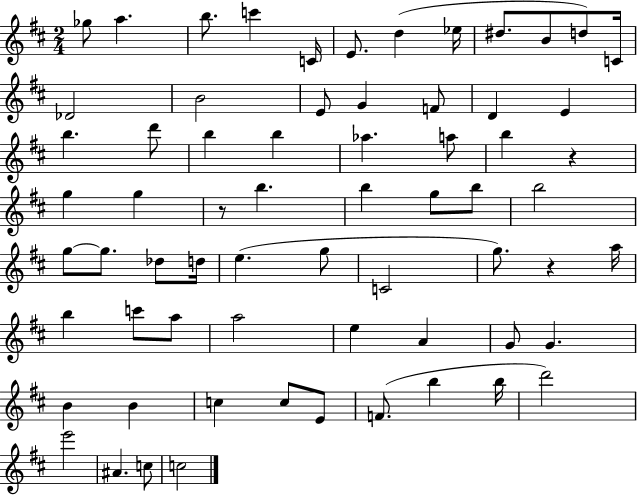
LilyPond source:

{
  \clef treble
  \numericTimeSignature
  \time 2/4
  \key d \major
  ges''8 a''4. | b''8. c'''4 c'16 | e'8. d''4( ees''16 | dis''8. b'8 d''8) c'16 | \break des'2 | b'2 | e'8 g'4 f'8 | d'4 e'4 | \break b''4. d'''8 | b''4 b''4 | aes''4. a''8 | b''4 r4 | \break g''4 g''4 | r8 b''4. | b''4 g''8 b''8 | b''2 | \break g''8~ g''8. des''8 d''16 | e''4.( g''8 | c'2 | g''8.) r4 a''16 | \break b''4 c'''8 a''8 | a''2 | e''4 a'4 | g'8 g'4. | \break b'4 b'4 | c''4 c''8 e'8 | f'8.( b''4 b''16 | d'''2) | \break e'''2 | ais'4. c''8 | c''2 | \bar "|."
}